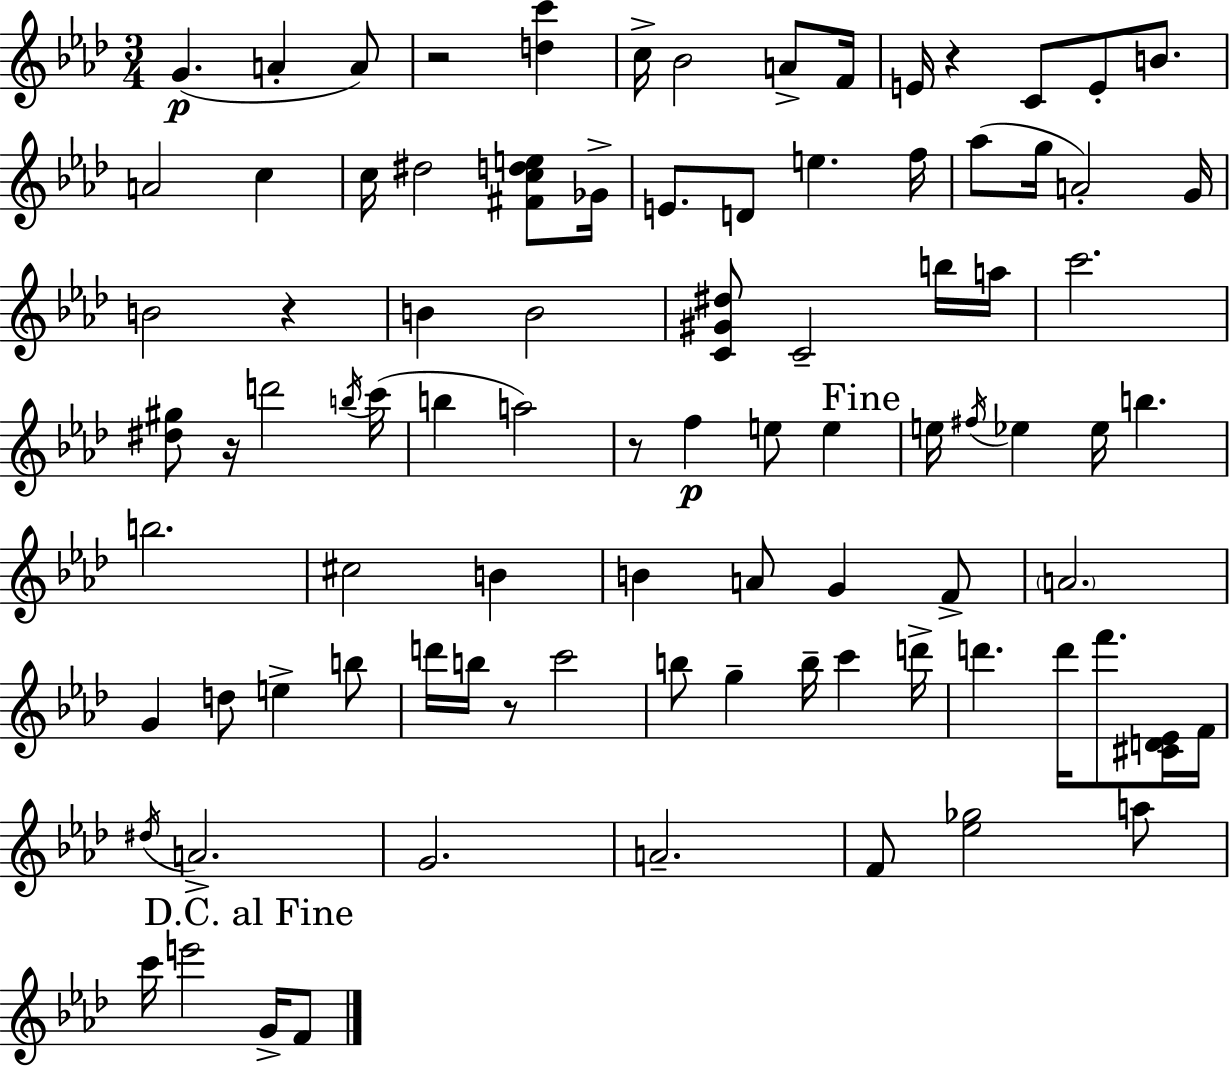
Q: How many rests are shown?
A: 6